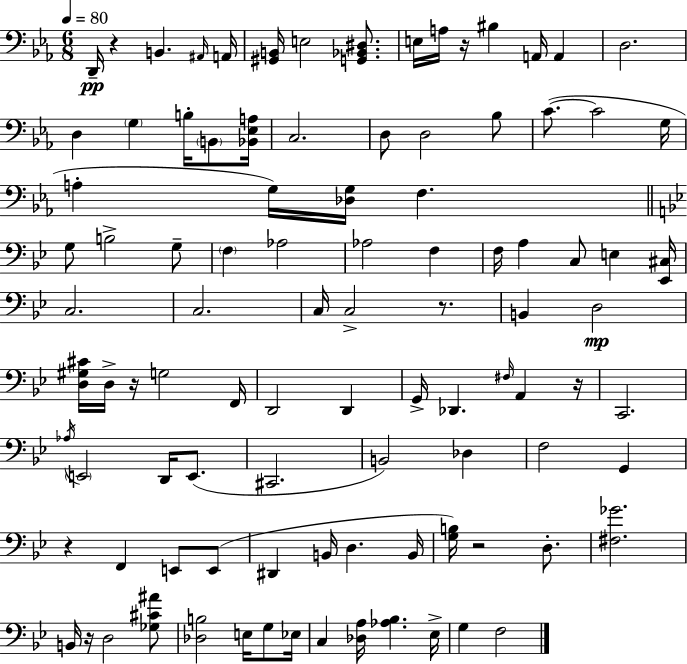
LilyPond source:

{
  \clef bass
  \numericTimeSignature
  \time 6/8
  \key ees \major
  \tempo 4 = 80
  d,16--\pp r4 b,4. \grace { ais,16 } a,16 | <gis, b,>16 e2 <g, bes, dis>8. | e16 a16 r16 bis4 a,16 a,4 | d2. | \break d4 \parenthesize g4 b16-. \parenthesize b,8 <bes, ees a>16 | c2. | d8 d2 bes8 | c'8.~( c'2 g16 | \break a4-. g16) <des g>16 f4. | \bar "||" \break \key bes \major g8 b2-> g8-- | \parenthesize f4 aes2 | aes2 f4 | f16 a4 c8 e4 <ees, cis>16 | \break c2. | c2. | c16 c2-> r8. | b,4 d2\mp | \break <d gis cis'>16 d16-> r16 g2 f,16 | d,2 d,4 | g,16-> des,4. \grace { fis16 } a,4 r16 | c,2. | \break \acciaccatura { aes16 } \parenthesize e,2 d,16 e,8.( | cis,2. | b,2) des4 | f2 g,4 | \break r4 f,4 e,8 e,8( | dis,4 b,16 d4. b,16 | <g b>16) r2 d8.-. | <fis ges'>2. | \break b,16 r16 d2 <ges cis' ais'>8 | <des b>2 e16 g8 ees16 | c4 <des a>16 <aes bes>4. ees16-> | g4 f2 | \break \bar "|."
}